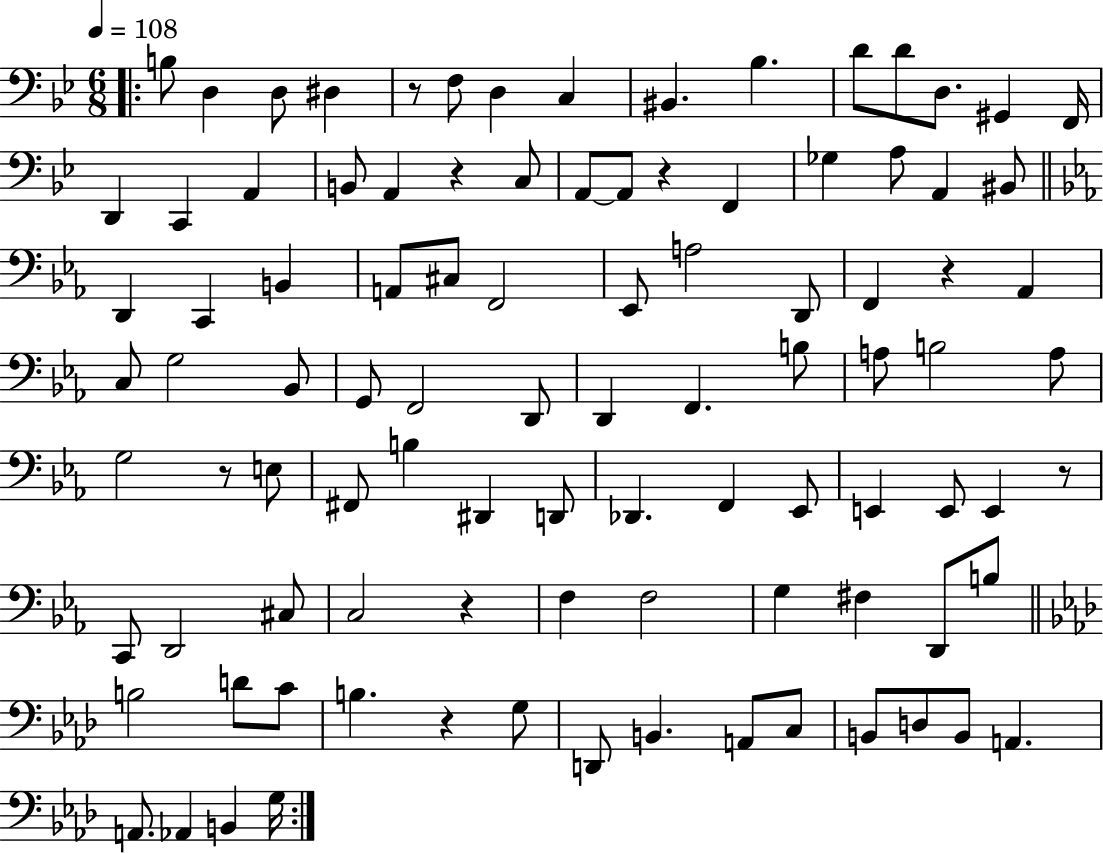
B3/e D3/q D3/e D#3/q R/e F3/e D3/q C3/q B#2/q. Bb3/q. D4/e D4/e D3/e. G#2/q F2/s D2/q C2/q A2/q B2/e A2/q R/q C3/e A2/e A2/e R/q F2/q Gb3/q A3/e A2/q B#2/e D2/q C2/q B2/q A2/e C#3/e F2/h Eb2/e A3/h D2/e F2/q R/q Ab2/q C3/e G3/h Bb2/e G2/e F2/h D2/e D2/q F2/q. B3/e A3/e B3/h A3/e G3/h R/e E3/e F#2/e B3/q D#2/q D2/e Db2/q. F2/q Eb2/e E2/q E2/e E2/q R/e C2/e D2/h C#3/e C3/h R/q F3/q F3/h G3/q F#3/q D2/e B3/e B3/h D4/e C4/e B3/q. R/q G3/e D2/e B2/q. A2/e C3/e B2/e D3/e B2/e A2/q. A2/e. Ab2/q B2/q G3/s